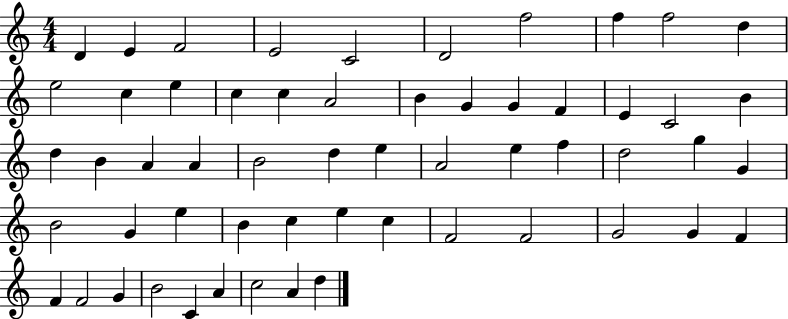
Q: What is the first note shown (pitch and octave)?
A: D4